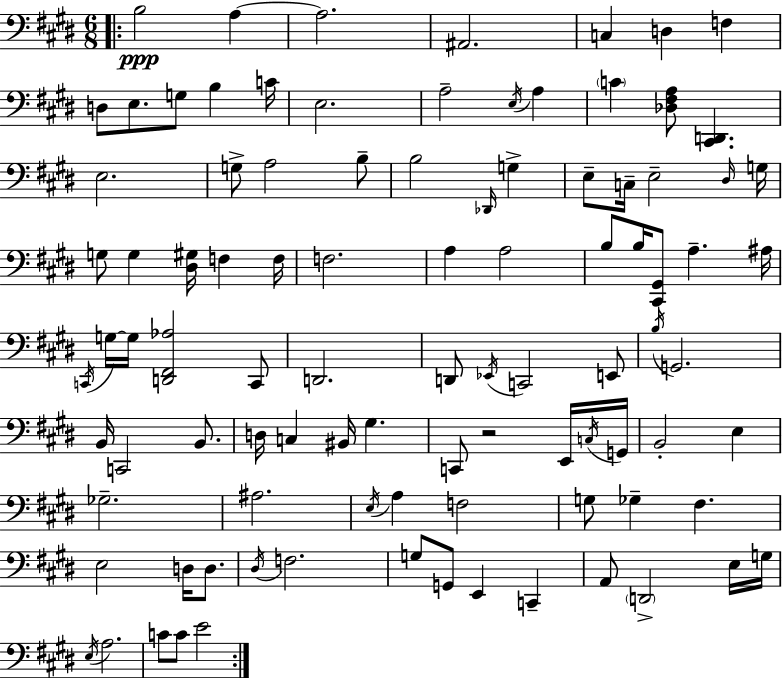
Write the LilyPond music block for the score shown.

{
  \clef bass
  \numericTimeSignature
  \time 6/8
  \key e \major
  \repeat volta 2 { \bar ".|:" b2\ppp a4~ | a2. | ais,2. | c4 d4 f4 | \break d8 e8. g8 b4 c'16 | e2. | a2-- \acciaccatura { e16 } a4 | \parenthesize c'4 <des fis a>8 <cis, d,>4. | \break e2. | g8-> a2 b8-- | b2 \grace { des,16 } g4-> | e8-- c16-- e2-- \grace { dis16 } g16 | \break g8 g4 <dis gis>16 f4 f16 | f2. | a4 a2 | b8 b16 <cis, gis,>8 a4.-- ais16 | \break \acciaccatura { c,16 } g16~ g16 <d, fis, aes>2 c,8 | d,2. | d,8 \acciaccatura { ees,16 } c,2 e,8 | \acciaccatura { b16 } g,2. | \break b,16 c,2 b,8. | d16 c4 bis,16 gis4. | c,8 r2 e,16 \acciaccatura { c16 } g,16 | b,2-. e4 | \break ges2.-- | ais2. | \acciaccatura { e16 } a4 f2 | g8 ges4-- fis4. | \break e2 d16 d8. | \acciaccatura { dis16 } f2. | g8 g,8 e,4 c,4-- | a,8 \parenthesize d,2-> e16 g16 | \break \acciaccatura { e16 } a2. | c'8 c'8 e'2 | }
}